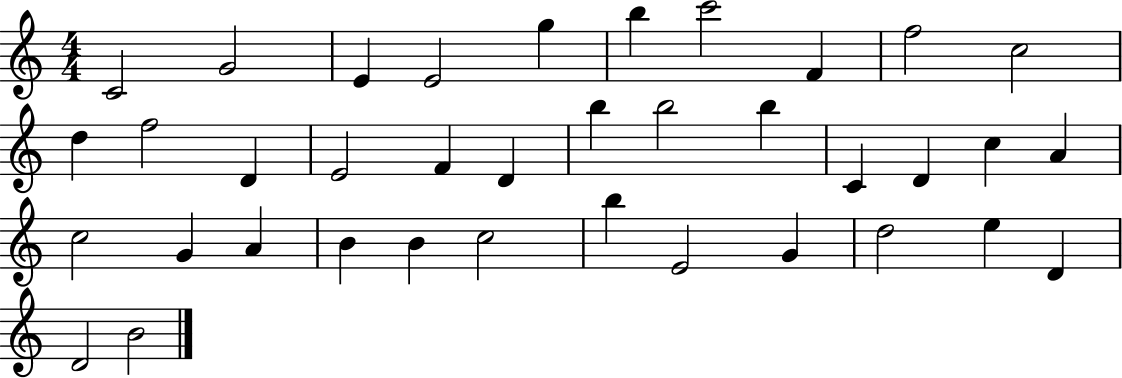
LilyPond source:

{
  \clef treble
  \numericTimeSignature
  \time 4/4
  \key c \major
  c'2 g'2 | e'4 e'2 g''4 | b''4 c'''2 f'4 | f''2 c''2 | \break d''4 f''2 d'4 | e'2 f'4 d'4 | b''4 b''2 b''4 | c'4 d'4 c''4 a'4 | \break c''2 g'4 a'4 | b'4 b'4 c''2 | b''4 e'2 g'4 | d''2 e''4 d'4 | \break d'2 b'2 | \bar "|."
}